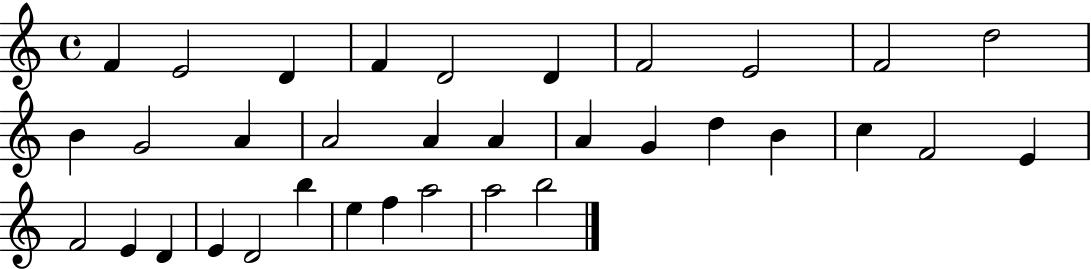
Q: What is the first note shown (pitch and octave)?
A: F4